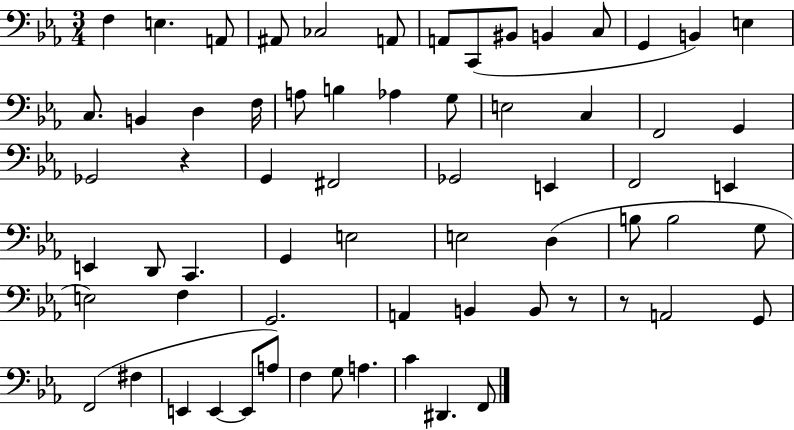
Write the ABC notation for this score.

X:1
T:
M:3/4
L:1/8
K:Eb clef=bass
F,2 =E,3 =A,, | ^A,, _C,4 =A,, | =A,, (C,, ^B,, =B,,2 C, | G,,2 =B,,2) =E,2 |
C,3/2 =B,,2 D,2 F,/2 | =A, =B,2 _A,2 G, | =E,4 C,2 | F,,4 G,,2 |
_G,,4 z2 | G,,2 ^F,,4 | _G,,4 =E,,2 | F,,4 =E,,2 |
=E,,2 D,, C,,3 | G,,2 =E,4 | =E,4 (D,2 | =B, =B,4 G, |
=E,4) F,2 | G,,6 | =A,,2 =B,,2 =B,, z | z =A,,4 G,, |
(F,,4 ^F,2 | =E,,2 =E,,2- =E,, =A,) | F,2 G, =A,3 | C2 ^D,,3 F,, |]